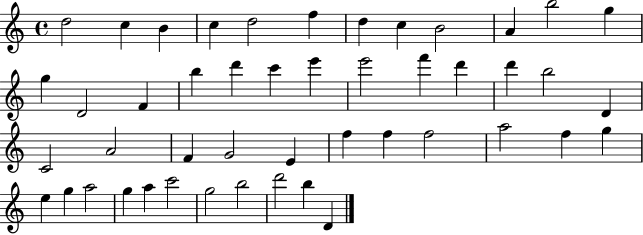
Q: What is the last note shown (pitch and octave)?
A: D4